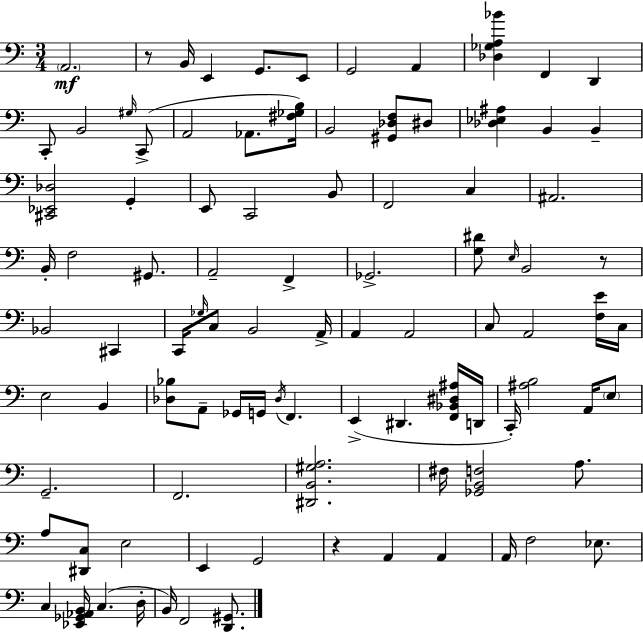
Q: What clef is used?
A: bass